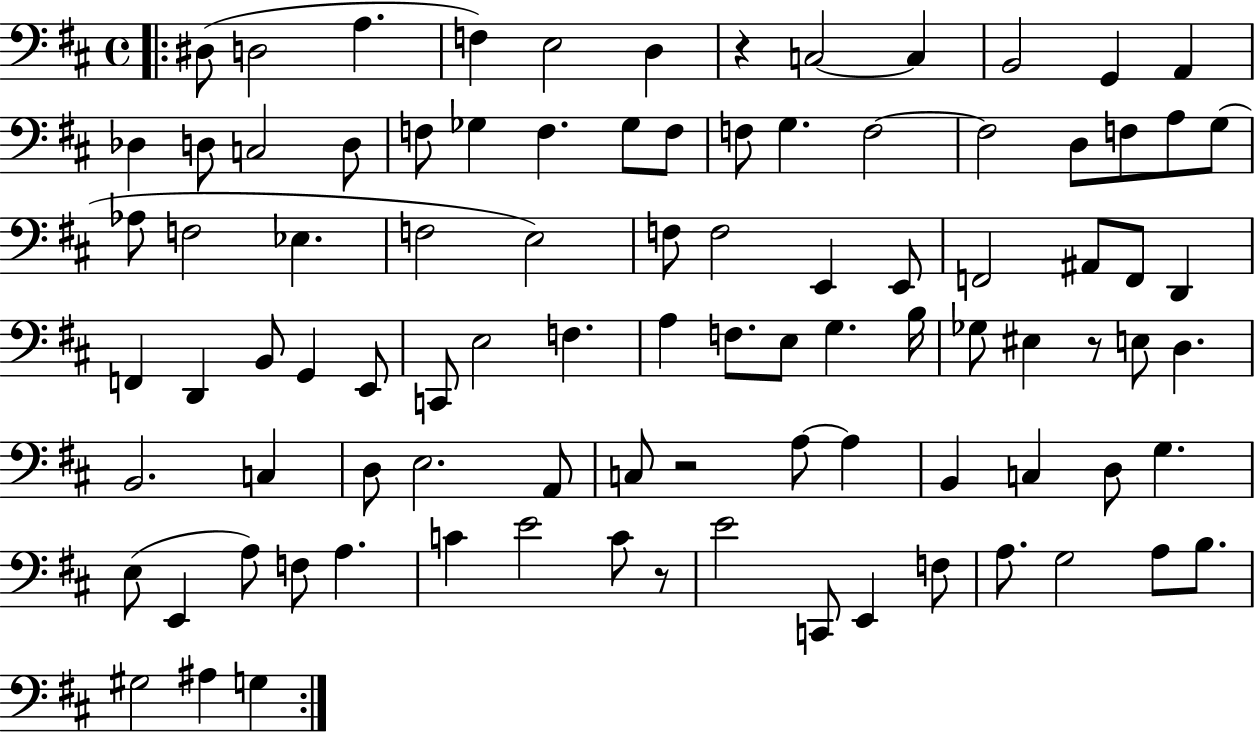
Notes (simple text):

D#3/e D3/h A3/q. F3/q E3/h D3/q R/q C3/h C3/q B2/h G2/q A2/q Db3/q D3/e C3/h D3/e F3/e Gb3/q F3/q. Gb3/e F3/e F3/e G3/q. F3/h F3/h D3/e F3/e A3/e G3/e Ab3/e F3/h Eb3/q. F3/h E3/h F3/e F3/h E2/q E2/e F2/h A#2/e F2/e D2/q F2/q D2/q B2/e G2/q E2/e C2/e E3/h F3/q. A3/q F3/e. E3/e G3/q. B3/s Gb3/e E#3/q R/e E3/e D3/q. B2/h. C3/q D3/e E3/h. A2/e C3/e R/h A3/e A3/q B2/q C3/q D3/e G3/q. E3/e E2/q A3/e F3/e A3/q. C4/q E4/h C4/e R/e E4/h C2/e E2/q F3/e A3/e. G3/h A3/e B3/e. G#3/h A#3/q G3/q